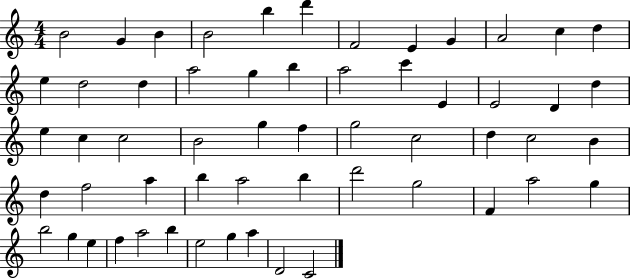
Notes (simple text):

B4/h G4/q B4/q B4/h B5/q D6/q F4/h E4/q G4/q A4/h C5/q D5/q E5/q D5/h D5/q A5/h G5/q B5/q A5/h C6/q E4/q E4/h D4/q D5/q E5/q C5/q C5/h B4/h G5/q F5/q G5/h C5/h D5/q C5/h B4/q D5/q F5/h A5/q B5/q A5/h B5/q D6/h G5/h F4/q A5/h G5/q B5/h G5/q E5/q F5/q A5/h B5/q E5/h G5/q A5/q D4/h C4/h